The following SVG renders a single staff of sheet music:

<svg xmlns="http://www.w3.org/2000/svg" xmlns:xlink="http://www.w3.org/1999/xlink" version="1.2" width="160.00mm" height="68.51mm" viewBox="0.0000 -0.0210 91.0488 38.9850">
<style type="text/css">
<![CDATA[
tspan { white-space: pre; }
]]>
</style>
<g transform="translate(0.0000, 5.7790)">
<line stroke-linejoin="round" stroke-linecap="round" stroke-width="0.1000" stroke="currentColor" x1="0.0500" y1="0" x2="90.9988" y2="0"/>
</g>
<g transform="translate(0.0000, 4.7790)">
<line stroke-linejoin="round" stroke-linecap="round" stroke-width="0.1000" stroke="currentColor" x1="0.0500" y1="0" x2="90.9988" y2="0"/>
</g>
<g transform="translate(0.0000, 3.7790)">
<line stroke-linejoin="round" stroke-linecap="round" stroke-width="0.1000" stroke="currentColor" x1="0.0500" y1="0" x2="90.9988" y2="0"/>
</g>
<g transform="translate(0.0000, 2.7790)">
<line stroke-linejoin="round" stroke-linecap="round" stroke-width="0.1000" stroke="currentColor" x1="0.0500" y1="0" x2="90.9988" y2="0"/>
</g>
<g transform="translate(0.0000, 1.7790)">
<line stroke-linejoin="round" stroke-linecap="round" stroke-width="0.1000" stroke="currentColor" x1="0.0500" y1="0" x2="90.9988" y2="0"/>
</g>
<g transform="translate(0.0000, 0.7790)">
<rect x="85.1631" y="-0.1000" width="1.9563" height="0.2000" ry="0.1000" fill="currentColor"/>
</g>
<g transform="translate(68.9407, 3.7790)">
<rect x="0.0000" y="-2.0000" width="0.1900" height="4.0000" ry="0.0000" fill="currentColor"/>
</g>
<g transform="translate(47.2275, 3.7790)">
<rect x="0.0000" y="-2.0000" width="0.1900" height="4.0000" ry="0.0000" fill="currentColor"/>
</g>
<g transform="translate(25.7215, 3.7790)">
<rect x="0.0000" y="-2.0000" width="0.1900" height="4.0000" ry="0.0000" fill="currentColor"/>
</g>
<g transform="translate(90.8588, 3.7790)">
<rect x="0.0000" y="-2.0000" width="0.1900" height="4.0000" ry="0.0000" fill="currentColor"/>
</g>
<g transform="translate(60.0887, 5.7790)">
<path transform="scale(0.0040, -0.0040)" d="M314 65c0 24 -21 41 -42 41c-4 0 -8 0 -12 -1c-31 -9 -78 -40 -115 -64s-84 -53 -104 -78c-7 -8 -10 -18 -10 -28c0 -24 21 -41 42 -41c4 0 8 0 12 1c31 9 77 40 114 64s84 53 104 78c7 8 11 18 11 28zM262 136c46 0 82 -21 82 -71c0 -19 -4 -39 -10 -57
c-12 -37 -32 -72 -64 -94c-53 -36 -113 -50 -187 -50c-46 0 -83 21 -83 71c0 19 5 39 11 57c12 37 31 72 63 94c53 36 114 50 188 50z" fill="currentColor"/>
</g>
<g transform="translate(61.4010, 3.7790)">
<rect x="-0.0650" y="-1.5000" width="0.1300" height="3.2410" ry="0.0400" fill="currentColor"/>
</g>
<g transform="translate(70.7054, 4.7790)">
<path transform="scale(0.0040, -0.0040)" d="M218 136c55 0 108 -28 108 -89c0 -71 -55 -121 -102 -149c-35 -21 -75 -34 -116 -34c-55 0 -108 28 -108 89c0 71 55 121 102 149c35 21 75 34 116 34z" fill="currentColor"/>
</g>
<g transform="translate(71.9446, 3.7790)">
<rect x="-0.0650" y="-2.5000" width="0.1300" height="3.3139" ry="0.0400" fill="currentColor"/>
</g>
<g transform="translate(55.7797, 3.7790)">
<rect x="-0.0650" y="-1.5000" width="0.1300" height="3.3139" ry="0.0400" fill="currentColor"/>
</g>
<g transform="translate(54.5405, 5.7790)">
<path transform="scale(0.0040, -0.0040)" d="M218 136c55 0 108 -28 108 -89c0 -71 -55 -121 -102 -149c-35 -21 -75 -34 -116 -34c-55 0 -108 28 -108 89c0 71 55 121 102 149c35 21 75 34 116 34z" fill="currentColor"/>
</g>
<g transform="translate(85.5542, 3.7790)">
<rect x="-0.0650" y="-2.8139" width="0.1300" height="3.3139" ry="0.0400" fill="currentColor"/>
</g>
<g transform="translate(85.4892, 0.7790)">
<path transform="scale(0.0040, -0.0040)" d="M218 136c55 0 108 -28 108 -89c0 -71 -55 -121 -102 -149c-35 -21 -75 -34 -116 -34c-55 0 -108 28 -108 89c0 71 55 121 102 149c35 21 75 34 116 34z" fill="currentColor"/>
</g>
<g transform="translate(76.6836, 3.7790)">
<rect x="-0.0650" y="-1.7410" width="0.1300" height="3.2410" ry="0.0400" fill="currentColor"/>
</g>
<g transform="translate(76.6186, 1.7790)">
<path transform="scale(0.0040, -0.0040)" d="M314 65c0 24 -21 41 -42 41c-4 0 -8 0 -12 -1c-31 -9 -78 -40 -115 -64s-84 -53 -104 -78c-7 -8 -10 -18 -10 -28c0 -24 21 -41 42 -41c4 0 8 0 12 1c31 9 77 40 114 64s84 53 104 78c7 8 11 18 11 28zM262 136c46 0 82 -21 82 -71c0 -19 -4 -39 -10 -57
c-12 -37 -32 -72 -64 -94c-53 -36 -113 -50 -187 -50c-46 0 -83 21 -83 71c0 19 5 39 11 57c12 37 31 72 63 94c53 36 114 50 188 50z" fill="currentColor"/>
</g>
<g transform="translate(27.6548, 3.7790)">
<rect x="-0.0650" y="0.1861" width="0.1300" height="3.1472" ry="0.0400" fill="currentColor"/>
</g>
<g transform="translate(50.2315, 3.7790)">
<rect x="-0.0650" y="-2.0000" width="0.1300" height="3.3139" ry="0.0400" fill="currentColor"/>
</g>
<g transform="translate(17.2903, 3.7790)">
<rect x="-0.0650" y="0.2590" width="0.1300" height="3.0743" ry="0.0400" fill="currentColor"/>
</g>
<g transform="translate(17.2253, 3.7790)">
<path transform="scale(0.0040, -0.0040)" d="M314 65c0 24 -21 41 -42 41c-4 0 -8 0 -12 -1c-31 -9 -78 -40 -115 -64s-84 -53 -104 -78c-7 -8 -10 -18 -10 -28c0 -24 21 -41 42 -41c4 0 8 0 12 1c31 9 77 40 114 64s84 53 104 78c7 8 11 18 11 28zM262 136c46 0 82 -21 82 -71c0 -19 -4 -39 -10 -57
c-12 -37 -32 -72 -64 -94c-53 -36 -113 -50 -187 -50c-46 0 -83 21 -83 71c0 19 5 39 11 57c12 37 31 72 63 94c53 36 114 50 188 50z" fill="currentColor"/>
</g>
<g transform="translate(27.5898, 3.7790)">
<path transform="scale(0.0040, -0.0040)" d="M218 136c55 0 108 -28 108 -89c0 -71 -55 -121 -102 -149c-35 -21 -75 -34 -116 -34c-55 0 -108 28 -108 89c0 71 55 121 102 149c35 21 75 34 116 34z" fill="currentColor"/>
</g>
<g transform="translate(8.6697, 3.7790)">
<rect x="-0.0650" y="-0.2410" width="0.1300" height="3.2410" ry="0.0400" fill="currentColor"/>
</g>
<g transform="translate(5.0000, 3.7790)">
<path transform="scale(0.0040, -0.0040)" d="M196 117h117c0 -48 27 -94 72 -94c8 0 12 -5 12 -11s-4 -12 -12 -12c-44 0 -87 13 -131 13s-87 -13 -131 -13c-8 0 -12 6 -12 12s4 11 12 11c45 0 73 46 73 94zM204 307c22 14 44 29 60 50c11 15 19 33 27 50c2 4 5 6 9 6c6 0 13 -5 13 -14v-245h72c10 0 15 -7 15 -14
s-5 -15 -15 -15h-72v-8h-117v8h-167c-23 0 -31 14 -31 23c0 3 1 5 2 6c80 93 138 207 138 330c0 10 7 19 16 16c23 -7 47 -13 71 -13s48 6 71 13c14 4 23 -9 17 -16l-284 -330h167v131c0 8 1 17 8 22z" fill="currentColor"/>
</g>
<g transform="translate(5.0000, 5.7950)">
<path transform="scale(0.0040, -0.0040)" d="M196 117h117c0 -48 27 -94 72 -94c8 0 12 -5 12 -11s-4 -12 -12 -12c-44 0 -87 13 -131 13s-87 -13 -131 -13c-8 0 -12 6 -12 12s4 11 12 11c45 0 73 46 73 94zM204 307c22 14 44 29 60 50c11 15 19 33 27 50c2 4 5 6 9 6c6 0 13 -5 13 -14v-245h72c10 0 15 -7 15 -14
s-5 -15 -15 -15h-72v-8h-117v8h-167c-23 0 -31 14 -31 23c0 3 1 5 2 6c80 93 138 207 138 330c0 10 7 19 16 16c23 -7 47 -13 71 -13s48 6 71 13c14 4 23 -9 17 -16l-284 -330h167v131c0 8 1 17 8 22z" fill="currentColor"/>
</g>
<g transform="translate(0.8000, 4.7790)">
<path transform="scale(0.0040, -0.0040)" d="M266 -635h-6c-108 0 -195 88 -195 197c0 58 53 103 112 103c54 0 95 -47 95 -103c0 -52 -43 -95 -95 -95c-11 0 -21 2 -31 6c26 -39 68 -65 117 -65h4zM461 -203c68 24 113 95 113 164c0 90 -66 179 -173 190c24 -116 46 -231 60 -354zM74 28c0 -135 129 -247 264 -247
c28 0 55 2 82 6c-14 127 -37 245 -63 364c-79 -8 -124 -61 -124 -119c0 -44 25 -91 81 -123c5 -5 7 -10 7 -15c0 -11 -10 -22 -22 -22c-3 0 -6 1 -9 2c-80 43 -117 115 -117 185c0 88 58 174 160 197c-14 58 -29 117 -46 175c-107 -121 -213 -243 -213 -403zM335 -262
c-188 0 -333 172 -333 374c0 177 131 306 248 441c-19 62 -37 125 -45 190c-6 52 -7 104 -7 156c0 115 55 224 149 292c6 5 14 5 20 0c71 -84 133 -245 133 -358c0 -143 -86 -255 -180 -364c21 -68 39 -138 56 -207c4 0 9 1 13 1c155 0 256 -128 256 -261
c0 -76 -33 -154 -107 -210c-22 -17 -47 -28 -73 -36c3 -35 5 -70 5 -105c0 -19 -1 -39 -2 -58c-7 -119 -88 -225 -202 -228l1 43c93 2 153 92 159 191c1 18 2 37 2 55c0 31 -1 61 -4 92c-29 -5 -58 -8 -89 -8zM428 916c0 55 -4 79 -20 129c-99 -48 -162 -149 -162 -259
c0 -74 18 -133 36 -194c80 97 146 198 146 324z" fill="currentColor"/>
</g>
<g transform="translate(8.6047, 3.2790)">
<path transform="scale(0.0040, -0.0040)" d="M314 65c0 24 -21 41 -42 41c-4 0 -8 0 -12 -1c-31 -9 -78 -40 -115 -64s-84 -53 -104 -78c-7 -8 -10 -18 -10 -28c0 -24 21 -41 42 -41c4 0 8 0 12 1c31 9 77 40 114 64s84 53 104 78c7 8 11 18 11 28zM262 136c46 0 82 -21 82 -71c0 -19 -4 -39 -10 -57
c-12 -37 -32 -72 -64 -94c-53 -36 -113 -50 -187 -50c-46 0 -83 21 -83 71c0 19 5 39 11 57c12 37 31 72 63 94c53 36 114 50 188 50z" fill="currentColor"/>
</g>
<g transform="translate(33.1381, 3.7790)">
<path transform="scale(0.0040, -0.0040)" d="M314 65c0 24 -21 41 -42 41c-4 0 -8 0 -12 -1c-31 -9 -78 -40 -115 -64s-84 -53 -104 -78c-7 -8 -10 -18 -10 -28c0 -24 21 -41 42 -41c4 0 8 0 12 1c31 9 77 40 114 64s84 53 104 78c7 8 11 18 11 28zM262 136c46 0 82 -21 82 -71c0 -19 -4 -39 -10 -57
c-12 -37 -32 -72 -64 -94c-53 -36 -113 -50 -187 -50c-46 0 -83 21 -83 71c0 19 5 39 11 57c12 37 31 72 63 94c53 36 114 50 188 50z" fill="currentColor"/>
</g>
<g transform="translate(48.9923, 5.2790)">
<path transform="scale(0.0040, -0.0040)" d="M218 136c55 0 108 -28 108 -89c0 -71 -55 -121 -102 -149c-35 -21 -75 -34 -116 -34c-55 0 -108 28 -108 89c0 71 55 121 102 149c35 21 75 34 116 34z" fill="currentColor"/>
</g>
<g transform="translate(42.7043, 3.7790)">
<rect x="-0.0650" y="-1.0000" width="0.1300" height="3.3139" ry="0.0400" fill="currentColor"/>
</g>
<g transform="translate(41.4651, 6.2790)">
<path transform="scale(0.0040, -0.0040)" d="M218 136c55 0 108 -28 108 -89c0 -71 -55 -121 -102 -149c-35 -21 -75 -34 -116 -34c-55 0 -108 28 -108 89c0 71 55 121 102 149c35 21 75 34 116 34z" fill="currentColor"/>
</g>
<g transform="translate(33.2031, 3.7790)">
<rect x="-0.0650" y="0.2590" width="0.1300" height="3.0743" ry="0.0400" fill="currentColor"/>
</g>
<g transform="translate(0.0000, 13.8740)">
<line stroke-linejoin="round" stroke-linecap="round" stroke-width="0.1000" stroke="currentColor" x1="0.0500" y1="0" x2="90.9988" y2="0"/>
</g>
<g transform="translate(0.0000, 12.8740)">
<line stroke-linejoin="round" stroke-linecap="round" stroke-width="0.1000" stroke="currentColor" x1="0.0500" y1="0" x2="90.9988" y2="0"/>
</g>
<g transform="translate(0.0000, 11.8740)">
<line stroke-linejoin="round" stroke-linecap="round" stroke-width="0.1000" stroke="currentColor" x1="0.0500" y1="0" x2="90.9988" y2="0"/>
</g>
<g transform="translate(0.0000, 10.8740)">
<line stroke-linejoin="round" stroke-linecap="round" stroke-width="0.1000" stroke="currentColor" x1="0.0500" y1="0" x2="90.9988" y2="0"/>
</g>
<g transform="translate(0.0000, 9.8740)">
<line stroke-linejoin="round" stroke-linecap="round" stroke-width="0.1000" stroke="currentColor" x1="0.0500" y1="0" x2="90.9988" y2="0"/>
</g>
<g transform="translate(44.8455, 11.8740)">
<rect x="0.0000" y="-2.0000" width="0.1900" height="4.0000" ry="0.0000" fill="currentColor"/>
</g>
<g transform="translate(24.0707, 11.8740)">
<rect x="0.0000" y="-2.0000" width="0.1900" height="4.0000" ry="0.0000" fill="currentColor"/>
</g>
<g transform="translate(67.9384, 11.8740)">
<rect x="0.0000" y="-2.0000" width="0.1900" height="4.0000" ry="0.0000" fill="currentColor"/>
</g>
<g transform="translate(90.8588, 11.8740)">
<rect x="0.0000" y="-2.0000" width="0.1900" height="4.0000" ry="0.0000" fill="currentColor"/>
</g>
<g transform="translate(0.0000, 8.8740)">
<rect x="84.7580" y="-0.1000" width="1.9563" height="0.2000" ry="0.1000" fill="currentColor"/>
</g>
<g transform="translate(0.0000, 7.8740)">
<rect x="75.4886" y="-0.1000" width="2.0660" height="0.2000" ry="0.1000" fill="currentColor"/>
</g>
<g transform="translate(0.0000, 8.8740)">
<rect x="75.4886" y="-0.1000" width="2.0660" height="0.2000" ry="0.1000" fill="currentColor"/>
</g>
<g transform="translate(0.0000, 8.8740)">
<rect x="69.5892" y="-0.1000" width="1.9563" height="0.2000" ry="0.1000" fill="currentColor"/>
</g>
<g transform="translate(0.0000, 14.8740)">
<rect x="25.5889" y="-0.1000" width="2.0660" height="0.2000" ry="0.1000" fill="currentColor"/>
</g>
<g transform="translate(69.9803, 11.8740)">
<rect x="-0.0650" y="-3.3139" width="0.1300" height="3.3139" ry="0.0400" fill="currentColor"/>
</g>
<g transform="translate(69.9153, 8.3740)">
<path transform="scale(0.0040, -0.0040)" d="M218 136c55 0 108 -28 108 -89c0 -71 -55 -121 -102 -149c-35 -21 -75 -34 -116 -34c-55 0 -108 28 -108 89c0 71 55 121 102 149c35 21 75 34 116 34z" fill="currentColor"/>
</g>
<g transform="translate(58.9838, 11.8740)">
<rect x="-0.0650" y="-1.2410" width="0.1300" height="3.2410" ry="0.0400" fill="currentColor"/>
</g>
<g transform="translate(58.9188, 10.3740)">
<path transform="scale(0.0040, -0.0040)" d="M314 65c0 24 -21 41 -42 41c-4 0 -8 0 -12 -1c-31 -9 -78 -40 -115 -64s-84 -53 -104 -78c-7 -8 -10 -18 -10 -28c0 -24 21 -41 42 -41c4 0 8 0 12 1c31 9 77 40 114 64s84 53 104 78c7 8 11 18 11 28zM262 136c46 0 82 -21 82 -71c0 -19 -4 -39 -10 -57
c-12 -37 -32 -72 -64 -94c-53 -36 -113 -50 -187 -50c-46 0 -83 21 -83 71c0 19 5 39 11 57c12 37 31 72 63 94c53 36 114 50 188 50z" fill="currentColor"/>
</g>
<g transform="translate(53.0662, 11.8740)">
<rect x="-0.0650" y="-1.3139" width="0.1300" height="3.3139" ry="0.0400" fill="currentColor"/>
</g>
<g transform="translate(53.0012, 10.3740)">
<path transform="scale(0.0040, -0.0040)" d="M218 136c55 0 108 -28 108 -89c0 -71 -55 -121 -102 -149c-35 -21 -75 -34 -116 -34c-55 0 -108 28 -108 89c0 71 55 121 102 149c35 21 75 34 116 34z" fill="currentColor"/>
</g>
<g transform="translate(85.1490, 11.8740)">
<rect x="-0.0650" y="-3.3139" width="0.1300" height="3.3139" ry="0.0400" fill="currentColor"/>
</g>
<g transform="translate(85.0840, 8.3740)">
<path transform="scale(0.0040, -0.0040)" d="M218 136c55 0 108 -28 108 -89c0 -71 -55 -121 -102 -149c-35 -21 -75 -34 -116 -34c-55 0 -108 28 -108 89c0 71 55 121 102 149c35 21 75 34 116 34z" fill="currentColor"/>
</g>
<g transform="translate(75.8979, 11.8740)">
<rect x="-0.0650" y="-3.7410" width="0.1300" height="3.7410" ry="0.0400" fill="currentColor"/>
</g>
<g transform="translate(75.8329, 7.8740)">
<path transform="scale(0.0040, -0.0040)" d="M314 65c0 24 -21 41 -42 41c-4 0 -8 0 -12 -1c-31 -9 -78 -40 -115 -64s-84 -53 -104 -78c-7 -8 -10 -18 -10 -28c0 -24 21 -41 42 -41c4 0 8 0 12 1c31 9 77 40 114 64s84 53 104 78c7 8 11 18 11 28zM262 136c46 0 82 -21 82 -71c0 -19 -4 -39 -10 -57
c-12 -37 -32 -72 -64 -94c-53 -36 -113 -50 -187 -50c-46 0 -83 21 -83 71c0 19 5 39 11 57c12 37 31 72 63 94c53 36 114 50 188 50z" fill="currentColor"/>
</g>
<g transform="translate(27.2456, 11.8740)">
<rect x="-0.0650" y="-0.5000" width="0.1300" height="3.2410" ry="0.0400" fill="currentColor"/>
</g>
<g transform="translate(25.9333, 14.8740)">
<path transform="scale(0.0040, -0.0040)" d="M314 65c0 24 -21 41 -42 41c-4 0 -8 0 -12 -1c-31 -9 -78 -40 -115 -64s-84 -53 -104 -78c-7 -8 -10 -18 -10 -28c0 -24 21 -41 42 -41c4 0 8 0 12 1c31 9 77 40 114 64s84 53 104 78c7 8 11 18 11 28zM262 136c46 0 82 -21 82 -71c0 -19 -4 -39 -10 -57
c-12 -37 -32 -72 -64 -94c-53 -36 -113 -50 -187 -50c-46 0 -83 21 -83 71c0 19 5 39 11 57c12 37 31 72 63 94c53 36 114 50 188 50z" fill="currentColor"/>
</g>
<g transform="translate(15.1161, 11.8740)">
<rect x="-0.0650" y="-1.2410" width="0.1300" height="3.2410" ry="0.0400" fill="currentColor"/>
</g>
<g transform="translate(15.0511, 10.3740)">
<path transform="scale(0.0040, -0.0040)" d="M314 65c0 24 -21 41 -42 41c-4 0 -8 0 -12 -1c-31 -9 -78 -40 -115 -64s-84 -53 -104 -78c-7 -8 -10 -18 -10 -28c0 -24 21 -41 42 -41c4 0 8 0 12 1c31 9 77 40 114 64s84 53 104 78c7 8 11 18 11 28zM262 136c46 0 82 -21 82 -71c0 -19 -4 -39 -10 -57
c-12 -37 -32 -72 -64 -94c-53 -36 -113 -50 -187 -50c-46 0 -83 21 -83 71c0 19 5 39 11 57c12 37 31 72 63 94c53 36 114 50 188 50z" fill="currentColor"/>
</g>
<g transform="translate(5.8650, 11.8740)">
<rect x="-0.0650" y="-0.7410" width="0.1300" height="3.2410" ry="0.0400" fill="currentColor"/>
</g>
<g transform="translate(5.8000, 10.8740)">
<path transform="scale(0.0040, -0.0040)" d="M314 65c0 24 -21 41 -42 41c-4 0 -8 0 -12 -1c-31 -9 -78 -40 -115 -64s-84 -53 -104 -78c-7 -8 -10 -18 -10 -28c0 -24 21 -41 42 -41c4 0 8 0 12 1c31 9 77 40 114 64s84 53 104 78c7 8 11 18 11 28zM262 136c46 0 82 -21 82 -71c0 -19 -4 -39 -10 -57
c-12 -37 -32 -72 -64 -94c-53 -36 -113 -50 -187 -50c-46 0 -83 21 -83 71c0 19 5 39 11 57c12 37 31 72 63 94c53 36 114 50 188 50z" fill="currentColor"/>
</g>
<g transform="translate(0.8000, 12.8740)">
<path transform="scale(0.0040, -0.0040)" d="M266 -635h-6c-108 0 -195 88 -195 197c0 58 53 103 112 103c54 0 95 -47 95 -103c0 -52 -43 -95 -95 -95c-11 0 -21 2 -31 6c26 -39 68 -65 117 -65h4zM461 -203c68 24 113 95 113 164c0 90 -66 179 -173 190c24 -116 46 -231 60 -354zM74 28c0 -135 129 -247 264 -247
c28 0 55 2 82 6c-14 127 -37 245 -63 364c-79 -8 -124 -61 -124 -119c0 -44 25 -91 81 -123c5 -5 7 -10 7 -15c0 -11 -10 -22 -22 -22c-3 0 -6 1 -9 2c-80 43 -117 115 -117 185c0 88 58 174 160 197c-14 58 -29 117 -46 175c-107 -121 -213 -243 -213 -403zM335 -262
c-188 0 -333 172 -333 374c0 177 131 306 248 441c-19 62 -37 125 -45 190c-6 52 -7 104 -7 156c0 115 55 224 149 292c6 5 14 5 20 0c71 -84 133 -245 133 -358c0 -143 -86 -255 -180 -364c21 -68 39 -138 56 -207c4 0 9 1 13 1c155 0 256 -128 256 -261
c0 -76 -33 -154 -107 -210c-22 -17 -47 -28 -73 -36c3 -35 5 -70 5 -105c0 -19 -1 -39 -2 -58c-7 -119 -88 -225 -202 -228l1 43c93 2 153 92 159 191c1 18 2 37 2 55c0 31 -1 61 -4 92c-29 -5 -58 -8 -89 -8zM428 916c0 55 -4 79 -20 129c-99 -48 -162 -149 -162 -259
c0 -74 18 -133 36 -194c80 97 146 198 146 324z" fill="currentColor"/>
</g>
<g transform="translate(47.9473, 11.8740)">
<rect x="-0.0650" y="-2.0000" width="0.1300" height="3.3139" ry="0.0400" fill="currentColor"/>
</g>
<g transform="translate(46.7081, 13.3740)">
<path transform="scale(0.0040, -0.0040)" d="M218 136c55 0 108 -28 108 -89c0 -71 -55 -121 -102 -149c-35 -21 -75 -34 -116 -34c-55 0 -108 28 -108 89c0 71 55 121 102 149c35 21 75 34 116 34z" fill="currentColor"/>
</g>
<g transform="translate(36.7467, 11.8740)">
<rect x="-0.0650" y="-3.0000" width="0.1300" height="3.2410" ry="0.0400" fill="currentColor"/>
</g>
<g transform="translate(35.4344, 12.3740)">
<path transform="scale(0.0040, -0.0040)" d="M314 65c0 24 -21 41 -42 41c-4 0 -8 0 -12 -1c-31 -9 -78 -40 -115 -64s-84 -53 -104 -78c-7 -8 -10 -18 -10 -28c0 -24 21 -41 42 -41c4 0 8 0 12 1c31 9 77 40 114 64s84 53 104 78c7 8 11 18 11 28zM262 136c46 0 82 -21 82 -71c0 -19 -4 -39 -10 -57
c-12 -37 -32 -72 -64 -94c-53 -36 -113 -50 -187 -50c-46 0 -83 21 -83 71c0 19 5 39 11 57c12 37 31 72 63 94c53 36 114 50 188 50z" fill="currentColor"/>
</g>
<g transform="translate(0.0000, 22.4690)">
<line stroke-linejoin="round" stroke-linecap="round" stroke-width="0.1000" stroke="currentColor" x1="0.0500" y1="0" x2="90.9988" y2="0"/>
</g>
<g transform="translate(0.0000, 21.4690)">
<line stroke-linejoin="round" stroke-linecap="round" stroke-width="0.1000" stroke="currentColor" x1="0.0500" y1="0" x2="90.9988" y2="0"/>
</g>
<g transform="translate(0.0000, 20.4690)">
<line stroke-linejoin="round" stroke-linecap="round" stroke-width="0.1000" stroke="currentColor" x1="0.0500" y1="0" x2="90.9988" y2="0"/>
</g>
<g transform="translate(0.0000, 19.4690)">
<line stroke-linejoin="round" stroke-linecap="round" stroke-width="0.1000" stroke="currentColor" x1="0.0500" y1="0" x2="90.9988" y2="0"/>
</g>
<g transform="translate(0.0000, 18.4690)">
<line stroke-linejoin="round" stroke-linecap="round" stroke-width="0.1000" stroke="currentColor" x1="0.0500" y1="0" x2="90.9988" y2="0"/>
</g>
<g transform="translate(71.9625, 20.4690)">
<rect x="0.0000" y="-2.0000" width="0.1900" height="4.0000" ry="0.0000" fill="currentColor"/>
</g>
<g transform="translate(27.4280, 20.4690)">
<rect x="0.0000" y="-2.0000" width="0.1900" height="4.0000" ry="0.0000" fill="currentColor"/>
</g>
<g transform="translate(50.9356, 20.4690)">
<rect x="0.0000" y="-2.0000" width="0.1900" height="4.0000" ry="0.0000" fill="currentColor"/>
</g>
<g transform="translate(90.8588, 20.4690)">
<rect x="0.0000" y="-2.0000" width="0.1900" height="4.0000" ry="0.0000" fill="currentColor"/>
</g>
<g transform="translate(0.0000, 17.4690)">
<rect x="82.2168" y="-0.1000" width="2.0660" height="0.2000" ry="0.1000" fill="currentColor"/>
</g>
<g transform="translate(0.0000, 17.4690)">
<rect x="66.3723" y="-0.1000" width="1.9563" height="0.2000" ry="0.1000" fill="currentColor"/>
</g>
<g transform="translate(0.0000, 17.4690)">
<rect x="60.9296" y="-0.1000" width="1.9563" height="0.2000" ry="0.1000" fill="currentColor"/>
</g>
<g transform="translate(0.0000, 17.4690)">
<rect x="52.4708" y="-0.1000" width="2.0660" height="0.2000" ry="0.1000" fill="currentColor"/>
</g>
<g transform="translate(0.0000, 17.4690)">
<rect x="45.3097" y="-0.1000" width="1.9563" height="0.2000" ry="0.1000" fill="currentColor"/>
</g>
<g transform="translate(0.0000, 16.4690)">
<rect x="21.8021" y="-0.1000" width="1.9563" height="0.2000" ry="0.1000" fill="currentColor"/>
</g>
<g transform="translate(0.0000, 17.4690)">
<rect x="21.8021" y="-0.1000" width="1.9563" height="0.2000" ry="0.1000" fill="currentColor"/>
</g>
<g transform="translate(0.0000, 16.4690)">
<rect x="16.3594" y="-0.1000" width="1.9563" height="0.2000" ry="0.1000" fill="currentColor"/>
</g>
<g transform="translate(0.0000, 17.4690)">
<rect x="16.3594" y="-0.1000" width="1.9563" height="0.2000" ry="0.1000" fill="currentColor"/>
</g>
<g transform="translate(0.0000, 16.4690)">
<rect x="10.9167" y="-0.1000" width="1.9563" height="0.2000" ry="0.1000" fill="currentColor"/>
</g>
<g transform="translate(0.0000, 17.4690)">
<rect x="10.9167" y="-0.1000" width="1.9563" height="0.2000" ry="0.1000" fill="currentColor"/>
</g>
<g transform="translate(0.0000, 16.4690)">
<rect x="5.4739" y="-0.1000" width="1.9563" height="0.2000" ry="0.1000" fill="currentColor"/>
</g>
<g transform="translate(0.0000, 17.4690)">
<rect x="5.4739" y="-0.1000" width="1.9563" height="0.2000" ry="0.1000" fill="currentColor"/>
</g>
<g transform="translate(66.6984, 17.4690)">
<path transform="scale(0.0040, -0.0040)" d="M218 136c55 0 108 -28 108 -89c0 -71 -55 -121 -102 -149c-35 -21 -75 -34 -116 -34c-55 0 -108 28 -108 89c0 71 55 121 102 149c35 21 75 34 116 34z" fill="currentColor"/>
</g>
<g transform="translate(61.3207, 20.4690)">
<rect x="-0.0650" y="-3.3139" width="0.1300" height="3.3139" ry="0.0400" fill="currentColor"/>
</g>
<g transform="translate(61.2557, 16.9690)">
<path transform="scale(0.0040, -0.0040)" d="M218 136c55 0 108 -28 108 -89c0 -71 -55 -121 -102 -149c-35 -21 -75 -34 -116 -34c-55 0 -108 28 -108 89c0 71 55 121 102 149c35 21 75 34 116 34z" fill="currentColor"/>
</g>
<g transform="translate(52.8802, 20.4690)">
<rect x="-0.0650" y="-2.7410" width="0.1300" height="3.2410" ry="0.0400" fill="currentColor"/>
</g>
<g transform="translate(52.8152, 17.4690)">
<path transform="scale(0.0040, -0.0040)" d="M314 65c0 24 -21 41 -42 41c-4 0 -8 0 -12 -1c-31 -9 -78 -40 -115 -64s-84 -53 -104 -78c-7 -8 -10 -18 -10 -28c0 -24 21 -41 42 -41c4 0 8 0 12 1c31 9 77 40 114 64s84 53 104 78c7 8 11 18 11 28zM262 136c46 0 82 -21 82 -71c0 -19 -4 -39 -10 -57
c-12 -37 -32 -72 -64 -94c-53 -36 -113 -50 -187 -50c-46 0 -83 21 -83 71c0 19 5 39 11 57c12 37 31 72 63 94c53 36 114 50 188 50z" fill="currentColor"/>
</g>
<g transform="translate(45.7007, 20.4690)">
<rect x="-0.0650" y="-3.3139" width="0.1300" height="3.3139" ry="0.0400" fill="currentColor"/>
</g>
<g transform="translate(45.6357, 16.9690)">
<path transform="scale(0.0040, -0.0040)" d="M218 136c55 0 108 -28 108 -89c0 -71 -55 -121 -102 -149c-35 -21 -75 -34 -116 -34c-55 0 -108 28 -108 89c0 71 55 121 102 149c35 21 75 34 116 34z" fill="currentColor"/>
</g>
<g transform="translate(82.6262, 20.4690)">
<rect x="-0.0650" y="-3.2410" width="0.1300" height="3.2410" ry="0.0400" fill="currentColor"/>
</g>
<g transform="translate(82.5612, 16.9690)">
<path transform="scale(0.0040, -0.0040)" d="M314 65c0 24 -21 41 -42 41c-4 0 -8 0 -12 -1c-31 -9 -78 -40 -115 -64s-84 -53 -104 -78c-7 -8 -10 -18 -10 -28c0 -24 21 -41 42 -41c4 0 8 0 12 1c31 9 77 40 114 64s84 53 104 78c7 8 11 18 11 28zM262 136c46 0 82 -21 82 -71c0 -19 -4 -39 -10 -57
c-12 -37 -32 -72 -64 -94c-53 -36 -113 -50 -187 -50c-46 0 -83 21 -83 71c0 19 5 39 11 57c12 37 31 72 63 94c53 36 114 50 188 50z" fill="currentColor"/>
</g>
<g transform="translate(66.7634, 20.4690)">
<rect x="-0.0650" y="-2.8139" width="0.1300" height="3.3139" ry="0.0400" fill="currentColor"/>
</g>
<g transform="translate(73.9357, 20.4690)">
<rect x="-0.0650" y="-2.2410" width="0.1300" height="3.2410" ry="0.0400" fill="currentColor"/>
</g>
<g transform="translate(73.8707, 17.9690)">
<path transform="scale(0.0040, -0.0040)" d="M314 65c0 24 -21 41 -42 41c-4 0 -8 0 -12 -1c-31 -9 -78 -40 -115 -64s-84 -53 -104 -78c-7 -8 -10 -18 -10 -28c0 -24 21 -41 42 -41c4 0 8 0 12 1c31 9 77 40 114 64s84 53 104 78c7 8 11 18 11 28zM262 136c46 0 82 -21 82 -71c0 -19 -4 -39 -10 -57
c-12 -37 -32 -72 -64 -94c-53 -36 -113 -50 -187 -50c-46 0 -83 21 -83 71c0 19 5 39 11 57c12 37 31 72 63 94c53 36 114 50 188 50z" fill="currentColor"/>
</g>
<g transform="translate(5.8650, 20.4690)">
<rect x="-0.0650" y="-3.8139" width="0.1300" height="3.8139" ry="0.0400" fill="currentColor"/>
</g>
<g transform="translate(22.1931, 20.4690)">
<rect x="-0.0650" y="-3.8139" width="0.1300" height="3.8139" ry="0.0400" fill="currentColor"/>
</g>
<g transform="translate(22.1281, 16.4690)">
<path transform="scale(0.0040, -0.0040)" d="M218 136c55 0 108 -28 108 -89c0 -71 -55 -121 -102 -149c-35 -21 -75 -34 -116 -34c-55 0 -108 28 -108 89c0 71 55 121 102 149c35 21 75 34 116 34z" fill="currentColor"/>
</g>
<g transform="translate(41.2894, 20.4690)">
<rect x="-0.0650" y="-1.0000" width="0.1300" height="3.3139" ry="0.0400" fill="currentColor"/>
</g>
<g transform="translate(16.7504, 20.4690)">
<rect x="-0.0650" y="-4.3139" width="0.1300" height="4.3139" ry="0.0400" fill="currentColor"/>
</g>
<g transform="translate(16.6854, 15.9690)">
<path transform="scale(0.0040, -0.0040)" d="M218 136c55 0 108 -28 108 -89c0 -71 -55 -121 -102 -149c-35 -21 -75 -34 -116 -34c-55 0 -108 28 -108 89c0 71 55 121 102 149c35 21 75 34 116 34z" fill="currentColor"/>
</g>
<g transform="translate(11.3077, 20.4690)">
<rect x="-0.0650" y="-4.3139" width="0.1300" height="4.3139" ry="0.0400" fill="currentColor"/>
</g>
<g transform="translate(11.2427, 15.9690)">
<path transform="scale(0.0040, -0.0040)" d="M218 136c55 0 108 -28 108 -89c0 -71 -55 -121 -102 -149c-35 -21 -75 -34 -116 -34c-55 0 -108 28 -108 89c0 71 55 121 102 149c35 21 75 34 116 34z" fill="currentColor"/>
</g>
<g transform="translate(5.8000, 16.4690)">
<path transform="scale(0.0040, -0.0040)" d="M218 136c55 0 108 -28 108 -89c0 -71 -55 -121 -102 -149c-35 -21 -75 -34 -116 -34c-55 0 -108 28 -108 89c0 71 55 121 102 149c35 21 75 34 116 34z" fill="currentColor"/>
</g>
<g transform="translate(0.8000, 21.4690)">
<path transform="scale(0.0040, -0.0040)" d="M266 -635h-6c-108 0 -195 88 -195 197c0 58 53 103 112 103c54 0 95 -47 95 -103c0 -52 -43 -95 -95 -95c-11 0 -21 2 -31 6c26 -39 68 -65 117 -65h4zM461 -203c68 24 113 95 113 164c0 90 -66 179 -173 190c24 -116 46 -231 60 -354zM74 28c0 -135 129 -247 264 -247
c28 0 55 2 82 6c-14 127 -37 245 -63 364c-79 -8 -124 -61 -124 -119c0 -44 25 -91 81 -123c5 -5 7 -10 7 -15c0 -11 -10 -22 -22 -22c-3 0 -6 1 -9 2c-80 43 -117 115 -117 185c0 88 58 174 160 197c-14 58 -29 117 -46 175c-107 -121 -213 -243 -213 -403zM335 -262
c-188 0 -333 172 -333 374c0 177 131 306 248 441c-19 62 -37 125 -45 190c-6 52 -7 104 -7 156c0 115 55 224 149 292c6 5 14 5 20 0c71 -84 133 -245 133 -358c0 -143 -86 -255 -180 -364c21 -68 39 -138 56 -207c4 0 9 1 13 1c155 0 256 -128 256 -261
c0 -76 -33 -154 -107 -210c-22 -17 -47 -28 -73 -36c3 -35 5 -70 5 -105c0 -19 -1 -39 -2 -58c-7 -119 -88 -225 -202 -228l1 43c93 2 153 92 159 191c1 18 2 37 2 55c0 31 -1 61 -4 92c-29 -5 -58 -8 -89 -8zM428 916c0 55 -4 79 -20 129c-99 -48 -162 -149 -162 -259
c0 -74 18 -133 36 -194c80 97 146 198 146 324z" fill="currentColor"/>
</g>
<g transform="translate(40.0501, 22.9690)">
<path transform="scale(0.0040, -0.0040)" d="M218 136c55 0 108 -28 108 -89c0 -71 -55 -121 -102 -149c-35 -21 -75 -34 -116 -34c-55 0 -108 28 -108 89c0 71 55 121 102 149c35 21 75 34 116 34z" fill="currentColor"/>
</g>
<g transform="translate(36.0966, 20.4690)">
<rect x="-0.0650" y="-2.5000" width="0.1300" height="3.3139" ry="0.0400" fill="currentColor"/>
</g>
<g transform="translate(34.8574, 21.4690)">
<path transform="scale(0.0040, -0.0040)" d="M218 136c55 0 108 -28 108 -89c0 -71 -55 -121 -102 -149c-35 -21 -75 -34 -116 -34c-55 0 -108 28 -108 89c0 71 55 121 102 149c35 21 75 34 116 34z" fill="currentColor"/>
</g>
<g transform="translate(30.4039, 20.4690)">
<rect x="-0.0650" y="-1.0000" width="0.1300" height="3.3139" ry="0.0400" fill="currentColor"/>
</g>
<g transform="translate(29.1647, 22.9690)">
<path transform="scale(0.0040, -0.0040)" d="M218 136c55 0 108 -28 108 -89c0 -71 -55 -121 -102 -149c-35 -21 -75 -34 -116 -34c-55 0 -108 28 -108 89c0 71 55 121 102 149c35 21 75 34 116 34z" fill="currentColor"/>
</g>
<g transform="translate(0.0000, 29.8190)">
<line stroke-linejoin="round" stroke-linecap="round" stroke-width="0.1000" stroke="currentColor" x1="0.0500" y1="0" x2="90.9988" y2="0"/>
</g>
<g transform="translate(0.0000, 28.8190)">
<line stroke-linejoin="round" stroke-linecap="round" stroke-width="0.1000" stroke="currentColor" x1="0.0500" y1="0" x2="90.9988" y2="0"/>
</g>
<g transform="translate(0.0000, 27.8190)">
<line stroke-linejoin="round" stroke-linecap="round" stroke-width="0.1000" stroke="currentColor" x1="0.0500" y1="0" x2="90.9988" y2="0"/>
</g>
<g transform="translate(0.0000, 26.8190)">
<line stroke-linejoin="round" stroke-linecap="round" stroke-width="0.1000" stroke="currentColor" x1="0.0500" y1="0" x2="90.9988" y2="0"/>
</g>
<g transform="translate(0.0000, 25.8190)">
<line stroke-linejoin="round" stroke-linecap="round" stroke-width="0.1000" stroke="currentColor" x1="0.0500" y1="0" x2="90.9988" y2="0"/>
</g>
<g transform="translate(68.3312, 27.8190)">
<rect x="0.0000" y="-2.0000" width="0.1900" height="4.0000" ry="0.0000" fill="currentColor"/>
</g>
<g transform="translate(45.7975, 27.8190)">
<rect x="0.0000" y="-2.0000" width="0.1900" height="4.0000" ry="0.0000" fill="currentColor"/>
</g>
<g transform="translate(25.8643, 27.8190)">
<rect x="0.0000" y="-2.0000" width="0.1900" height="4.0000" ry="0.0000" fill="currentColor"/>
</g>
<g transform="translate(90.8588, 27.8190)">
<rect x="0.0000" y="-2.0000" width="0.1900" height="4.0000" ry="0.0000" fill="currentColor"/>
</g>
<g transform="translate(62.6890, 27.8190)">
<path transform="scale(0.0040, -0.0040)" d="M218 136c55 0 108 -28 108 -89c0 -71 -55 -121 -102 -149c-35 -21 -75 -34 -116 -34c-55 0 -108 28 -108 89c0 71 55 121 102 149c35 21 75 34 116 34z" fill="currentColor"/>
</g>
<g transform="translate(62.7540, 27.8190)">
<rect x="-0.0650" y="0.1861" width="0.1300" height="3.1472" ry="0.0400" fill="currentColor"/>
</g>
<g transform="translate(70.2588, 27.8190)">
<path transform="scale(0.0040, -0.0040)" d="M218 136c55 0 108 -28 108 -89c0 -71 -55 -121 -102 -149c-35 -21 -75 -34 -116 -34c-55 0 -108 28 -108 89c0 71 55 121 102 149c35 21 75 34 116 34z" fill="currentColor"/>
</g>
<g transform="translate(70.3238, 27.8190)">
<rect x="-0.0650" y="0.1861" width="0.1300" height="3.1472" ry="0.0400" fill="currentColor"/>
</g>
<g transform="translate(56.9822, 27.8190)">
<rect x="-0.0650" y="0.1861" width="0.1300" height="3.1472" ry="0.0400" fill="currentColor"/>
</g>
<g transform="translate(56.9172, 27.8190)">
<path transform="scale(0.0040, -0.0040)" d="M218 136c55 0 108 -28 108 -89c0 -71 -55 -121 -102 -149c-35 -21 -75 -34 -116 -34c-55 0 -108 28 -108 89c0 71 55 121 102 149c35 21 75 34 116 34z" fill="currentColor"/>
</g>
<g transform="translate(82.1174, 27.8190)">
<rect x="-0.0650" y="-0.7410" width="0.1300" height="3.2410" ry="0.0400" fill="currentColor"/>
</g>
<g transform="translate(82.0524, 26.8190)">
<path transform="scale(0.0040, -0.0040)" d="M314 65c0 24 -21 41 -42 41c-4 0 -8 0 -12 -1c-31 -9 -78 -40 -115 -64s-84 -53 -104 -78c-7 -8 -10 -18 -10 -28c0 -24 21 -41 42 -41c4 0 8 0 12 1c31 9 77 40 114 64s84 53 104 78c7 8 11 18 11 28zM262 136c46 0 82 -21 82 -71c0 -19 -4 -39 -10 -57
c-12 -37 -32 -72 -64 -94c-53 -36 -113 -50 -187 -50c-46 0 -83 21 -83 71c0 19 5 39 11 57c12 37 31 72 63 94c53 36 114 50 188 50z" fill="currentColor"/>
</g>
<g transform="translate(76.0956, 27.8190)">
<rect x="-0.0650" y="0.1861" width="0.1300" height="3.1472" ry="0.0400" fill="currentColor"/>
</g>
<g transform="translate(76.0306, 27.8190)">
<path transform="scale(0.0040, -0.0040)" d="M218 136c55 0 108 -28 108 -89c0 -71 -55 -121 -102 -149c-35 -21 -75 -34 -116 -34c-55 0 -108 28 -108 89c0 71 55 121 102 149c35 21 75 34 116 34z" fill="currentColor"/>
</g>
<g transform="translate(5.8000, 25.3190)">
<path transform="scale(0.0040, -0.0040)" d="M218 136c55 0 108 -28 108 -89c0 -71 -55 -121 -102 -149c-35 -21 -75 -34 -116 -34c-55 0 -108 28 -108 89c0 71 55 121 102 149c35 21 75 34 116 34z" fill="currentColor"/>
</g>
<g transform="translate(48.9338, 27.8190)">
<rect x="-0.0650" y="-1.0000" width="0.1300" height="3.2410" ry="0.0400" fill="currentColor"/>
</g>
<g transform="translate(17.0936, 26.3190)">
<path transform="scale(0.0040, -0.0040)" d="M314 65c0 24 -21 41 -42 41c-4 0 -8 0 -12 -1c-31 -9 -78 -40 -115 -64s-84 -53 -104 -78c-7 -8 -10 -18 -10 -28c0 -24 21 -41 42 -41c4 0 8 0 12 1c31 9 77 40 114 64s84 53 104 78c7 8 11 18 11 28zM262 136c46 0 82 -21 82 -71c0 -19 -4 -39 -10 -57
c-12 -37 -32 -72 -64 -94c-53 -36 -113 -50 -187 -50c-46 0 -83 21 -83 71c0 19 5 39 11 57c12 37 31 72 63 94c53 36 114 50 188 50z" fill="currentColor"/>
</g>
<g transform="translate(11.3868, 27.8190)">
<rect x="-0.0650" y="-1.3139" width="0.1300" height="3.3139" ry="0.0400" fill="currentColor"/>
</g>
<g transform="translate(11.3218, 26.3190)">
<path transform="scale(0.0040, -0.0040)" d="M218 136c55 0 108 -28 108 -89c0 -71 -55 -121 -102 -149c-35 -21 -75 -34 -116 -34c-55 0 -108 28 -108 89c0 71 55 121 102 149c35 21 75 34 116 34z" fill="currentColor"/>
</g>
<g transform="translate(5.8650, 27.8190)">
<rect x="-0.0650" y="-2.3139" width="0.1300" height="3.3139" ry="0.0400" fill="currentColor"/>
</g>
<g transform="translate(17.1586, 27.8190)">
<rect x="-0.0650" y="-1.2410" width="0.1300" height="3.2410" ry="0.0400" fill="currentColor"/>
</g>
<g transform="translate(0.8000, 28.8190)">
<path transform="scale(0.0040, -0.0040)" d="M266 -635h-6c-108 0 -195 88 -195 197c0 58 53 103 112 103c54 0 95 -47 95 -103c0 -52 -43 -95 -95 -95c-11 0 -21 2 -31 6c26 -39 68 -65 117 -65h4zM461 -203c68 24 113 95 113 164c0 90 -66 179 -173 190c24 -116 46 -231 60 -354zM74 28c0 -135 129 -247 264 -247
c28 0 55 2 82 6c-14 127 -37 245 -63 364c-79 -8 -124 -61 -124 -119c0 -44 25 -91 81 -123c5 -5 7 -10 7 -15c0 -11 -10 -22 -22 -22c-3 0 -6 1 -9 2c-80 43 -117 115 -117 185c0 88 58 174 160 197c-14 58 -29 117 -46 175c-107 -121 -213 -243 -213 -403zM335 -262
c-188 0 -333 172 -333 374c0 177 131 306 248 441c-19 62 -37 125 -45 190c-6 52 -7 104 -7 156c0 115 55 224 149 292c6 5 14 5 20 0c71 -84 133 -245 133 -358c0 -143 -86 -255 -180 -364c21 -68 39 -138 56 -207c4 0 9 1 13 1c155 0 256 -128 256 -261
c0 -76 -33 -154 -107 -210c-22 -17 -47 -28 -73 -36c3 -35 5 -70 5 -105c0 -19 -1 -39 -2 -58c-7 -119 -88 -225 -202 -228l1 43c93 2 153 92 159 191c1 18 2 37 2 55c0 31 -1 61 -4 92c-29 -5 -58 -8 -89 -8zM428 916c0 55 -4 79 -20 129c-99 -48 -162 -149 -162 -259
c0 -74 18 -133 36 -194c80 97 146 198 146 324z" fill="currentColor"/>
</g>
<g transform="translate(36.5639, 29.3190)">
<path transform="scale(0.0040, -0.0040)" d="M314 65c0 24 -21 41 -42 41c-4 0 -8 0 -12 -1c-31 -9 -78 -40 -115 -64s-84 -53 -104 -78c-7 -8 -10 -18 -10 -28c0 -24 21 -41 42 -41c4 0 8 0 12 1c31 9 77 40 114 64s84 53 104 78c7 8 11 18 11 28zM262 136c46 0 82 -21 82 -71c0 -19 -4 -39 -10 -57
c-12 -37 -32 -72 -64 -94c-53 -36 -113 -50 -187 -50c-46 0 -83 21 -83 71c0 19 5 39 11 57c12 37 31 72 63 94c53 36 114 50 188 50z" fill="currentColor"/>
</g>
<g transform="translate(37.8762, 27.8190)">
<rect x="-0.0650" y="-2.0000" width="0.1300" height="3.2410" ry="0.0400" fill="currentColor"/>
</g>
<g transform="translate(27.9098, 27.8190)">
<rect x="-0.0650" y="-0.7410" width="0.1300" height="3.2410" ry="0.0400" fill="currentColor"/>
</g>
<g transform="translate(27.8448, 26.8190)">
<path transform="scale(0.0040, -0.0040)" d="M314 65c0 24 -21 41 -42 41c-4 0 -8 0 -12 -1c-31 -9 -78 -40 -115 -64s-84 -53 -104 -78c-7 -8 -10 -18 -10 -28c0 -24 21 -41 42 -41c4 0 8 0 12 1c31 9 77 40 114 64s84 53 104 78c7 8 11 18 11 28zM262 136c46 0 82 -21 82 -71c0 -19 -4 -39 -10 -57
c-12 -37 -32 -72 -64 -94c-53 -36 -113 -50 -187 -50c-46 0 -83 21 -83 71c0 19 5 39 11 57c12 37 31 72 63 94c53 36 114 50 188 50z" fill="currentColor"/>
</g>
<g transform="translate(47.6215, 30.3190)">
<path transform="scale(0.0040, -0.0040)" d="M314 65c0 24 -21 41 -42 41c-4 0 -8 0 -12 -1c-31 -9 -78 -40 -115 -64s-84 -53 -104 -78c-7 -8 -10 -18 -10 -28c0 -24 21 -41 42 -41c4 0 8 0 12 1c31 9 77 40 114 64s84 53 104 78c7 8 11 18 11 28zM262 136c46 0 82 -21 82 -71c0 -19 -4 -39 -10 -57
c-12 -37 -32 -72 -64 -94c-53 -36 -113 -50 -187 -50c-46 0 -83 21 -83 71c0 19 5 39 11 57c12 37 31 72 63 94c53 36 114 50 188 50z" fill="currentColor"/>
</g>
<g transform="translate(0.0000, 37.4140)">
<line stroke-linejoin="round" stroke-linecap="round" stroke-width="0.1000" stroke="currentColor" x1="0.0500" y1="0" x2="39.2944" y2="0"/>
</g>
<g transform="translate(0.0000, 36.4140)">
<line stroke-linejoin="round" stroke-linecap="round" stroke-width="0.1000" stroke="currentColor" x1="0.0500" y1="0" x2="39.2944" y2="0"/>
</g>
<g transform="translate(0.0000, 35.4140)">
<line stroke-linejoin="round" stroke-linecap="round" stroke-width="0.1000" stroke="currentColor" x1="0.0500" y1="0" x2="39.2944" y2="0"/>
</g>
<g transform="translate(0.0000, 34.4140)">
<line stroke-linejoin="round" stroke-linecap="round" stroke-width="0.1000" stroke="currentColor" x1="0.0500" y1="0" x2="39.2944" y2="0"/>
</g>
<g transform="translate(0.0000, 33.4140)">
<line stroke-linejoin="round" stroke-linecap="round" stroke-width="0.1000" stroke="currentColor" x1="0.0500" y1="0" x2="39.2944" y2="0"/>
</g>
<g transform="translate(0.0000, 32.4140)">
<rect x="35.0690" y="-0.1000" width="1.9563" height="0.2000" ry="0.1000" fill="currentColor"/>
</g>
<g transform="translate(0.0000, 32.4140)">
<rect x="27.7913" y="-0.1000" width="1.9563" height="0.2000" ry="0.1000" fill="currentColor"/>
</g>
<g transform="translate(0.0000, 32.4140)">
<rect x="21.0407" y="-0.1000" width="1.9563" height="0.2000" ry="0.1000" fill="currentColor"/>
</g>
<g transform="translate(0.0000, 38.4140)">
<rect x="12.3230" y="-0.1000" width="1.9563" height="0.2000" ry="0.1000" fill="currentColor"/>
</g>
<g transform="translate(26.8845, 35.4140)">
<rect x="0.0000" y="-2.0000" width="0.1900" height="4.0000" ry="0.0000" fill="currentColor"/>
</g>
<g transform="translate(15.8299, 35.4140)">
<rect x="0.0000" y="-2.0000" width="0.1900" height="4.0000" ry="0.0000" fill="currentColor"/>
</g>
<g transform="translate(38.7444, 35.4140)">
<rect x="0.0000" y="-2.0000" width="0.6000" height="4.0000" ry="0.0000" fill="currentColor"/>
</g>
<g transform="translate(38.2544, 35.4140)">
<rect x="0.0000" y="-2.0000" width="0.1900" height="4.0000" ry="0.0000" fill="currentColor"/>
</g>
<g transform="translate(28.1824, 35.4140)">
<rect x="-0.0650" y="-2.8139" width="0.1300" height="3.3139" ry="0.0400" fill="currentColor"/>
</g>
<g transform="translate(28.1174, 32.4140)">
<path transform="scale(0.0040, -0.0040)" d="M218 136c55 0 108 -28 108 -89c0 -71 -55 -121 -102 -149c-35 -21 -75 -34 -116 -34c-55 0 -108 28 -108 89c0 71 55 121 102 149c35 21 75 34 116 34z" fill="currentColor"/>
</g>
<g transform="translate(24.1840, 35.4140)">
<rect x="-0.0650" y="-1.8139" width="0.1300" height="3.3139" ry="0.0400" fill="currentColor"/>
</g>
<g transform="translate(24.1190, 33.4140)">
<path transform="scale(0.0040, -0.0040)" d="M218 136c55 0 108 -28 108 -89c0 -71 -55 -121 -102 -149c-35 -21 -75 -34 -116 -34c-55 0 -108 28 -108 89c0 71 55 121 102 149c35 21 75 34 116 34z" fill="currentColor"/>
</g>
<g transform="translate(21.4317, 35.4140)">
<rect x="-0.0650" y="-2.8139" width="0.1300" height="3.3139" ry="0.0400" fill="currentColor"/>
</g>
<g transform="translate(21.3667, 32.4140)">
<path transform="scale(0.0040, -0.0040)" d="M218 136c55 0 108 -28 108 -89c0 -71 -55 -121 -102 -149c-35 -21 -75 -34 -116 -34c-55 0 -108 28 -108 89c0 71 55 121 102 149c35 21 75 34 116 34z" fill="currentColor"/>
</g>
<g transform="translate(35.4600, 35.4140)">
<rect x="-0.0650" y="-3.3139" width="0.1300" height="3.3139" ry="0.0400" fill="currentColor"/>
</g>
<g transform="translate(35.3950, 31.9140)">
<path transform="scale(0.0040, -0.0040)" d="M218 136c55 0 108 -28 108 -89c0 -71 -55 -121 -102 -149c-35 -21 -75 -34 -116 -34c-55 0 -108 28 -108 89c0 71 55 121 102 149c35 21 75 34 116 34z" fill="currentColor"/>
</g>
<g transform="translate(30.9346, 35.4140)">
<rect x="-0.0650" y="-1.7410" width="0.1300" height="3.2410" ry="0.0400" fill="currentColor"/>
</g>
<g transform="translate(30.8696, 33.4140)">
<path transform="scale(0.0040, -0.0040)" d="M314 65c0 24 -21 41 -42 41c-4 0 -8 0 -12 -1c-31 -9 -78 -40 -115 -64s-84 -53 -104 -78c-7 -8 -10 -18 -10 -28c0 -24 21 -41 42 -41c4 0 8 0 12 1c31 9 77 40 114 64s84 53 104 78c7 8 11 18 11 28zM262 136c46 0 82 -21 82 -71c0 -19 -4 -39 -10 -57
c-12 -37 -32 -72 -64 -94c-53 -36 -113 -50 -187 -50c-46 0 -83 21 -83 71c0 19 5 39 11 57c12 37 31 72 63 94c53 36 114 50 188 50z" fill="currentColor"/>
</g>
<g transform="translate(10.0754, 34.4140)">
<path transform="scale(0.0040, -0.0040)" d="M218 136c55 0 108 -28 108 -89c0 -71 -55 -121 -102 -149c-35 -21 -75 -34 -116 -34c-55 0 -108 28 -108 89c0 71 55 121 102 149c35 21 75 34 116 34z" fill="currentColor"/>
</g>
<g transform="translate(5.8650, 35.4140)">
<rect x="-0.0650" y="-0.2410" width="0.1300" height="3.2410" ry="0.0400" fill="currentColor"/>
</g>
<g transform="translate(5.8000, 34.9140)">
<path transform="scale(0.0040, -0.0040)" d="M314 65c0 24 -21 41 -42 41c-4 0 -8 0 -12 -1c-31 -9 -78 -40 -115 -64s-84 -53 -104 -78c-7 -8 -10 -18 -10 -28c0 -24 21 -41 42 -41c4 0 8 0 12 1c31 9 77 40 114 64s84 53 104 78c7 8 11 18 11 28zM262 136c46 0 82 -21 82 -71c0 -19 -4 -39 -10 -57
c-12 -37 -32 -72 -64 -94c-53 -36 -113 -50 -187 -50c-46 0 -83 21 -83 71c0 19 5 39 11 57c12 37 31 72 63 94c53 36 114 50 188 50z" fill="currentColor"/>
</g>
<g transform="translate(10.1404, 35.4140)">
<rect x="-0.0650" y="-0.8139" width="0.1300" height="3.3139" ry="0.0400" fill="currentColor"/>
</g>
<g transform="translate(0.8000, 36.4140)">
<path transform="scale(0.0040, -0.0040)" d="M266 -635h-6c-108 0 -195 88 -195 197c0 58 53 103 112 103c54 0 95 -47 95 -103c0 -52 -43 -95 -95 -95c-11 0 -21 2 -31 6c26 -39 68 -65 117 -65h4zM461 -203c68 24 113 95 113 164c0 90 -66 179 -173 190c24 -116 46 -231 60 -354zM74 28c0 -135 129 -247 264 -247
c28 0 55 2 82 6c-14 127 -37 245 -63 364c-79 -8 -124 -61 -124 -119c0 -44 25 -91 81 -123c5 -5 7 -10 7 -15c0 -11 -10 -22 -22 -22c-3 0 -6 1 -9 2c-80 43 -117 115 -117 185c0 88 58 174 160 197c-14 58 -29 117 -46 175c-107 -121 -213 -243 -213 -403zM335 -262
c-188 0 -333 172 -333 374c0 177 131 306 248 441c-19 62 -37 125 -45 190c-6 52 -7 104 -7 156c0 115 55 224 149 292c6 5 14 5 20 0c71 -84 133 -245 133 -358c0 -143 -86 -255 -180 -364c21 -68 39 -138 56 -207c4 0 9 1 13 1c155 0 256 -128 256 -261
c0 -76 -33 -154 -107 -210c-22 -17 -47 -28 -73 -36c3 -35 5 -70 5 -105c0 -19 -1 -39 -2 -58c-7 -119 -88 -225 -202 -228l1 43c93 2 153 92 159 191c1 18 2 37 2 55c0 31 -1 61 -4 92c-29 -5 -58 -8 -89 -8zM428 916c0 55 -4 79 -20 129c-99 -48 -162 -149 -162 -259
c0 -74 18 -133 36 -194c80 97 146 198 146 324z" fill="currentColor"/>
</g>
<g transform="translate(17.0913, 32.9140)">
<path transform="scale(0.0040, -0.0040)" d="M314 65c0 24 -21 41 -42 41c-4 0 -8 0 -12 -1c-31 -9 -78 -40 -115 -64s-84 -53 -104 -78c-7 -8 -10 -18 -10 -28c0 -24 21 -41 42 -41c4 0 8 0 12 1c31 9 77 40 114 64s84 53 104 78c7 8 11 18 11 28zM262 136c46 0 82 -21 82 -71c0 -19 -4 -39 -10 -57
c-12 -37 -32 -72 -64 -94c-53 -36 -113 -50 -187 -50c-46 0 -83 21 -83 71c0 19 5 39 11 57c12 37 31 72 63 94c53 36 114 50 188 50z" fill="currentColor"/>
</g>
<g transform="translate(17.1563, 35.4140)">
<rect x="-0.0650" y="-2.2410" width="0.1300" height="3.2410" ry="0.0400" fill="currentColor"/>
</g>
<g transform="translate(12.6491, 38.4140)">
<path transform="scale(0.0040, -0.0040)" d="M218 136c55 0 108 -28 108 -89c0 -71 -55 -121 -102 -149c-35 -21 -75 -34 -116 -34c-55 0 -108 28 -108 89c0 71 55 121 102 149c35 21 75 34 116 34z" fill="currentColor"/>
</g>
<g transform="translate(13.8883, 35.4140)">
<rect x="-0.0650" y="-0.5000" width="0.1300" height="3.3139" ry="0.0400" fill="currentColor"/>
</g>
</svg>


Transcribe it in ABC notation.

X:1
T:
M:4/4
L:1/8
K:C
c4 B4 | B2 B4 D2 | F2 E2 E4 | G2 f4 a2 |
d4 e4 | C4 A4 | F2 e2 e4 | b2 c'4 b2 |
c'2 d'2 d'2 c'2 | D2 G2 D2 b2 | a4 b2 a2 | g4 b4 |
g2 e2 e4 | d4 F4 | D4 B2 B2 | B2 B2 d4 |
c4 d2 C2 | g4 a2 f2 | a2 f4 b2 |]